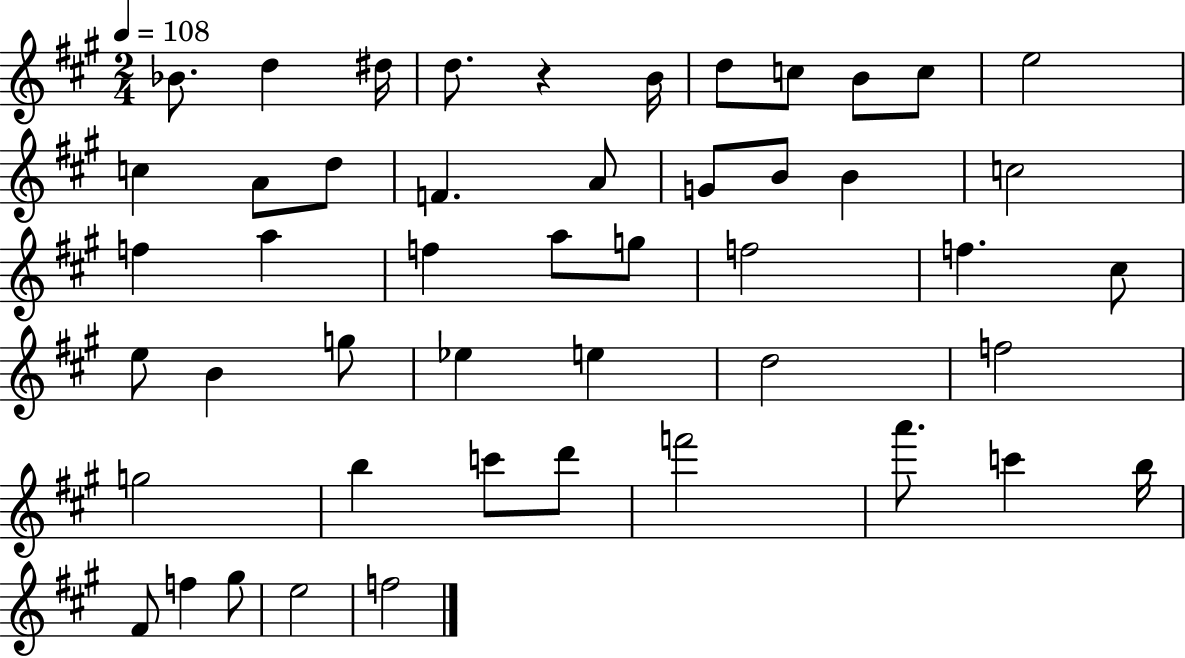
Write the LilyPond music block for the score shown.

{
  \clef treble
  \numericTimeSignature
  \time 2/4
  \key a \major
  \tempo 4 = 108
  bes'8. d''4 dis''16 | d''8. r4 b'16 | d''8 c''8 b'8 c''8 | e''2 | \break c''4 a'8 d''8 | f'4. a'8 | g'8 b'8 b'4 | c''2 | \break f''4 a''4 | f''4 a''8 g''8 | f''2 | f''4. cis''8 | \break e''8 b'4 g''8 | ees''4 e''4 | d''2 | f''2 | \break g''2 | b''4 c'''8 d'''8 | f'''2 | a'''8. c'''4 b''16 | \break fis'8 f''4 gis''8 | e''2 | f''2 | \bar "|."
}